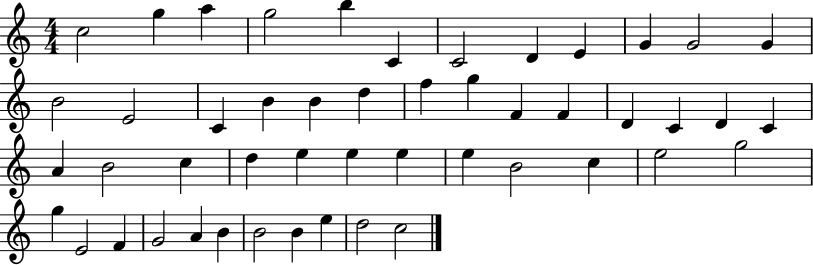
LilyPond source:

{
  \clef treble
  \numericTimeSignature
  \time 4/4
  \key c \major
  c''2 g''4 a''4 | g''2 b''4 c'4 | c'2 d'4 e'4 | g'4 g'2 g'4 | \break b'2 e'2 | c'4 b'4 b'4 d''4 | f''4 g''4 f'4 f'4 | d'4 c'4 d'4 c'4 | \break a'4 b'2 c''4 | d''4 e''4 e''4 e''4 | e''4 b'2 c''4 | e''2 g''2 | \break g''4 e'2 f'4 | g'2 a'4 b'4 | b'2 b'4 e''4 | d''2 c''2 | \break \bar "|."
}